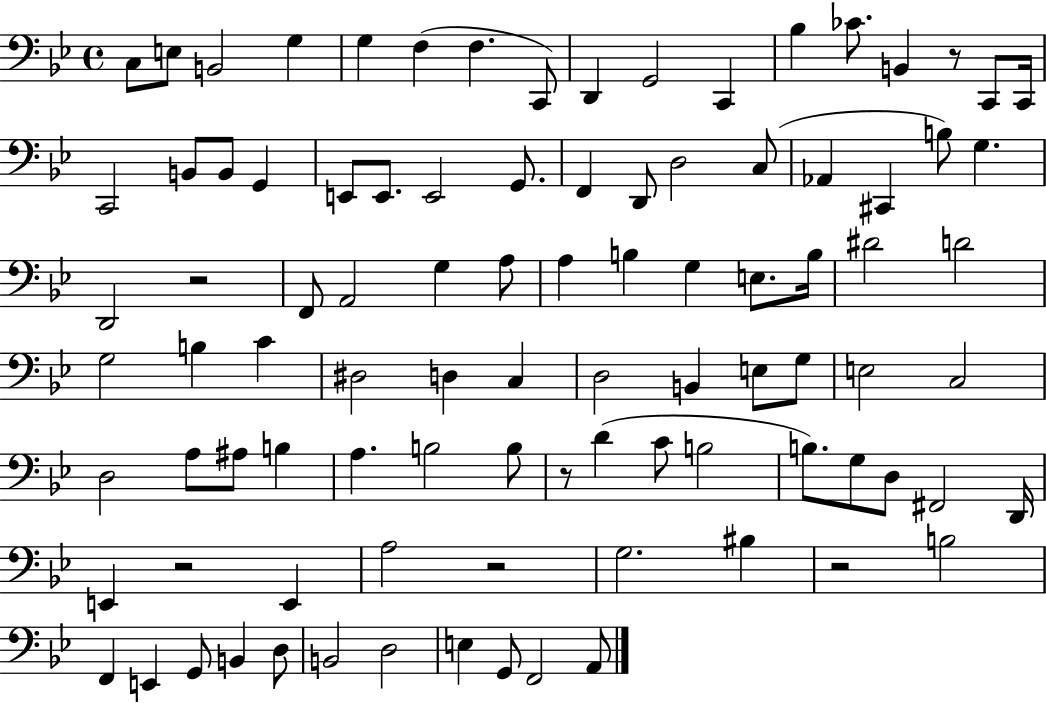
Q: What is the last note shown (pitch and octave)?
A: A2